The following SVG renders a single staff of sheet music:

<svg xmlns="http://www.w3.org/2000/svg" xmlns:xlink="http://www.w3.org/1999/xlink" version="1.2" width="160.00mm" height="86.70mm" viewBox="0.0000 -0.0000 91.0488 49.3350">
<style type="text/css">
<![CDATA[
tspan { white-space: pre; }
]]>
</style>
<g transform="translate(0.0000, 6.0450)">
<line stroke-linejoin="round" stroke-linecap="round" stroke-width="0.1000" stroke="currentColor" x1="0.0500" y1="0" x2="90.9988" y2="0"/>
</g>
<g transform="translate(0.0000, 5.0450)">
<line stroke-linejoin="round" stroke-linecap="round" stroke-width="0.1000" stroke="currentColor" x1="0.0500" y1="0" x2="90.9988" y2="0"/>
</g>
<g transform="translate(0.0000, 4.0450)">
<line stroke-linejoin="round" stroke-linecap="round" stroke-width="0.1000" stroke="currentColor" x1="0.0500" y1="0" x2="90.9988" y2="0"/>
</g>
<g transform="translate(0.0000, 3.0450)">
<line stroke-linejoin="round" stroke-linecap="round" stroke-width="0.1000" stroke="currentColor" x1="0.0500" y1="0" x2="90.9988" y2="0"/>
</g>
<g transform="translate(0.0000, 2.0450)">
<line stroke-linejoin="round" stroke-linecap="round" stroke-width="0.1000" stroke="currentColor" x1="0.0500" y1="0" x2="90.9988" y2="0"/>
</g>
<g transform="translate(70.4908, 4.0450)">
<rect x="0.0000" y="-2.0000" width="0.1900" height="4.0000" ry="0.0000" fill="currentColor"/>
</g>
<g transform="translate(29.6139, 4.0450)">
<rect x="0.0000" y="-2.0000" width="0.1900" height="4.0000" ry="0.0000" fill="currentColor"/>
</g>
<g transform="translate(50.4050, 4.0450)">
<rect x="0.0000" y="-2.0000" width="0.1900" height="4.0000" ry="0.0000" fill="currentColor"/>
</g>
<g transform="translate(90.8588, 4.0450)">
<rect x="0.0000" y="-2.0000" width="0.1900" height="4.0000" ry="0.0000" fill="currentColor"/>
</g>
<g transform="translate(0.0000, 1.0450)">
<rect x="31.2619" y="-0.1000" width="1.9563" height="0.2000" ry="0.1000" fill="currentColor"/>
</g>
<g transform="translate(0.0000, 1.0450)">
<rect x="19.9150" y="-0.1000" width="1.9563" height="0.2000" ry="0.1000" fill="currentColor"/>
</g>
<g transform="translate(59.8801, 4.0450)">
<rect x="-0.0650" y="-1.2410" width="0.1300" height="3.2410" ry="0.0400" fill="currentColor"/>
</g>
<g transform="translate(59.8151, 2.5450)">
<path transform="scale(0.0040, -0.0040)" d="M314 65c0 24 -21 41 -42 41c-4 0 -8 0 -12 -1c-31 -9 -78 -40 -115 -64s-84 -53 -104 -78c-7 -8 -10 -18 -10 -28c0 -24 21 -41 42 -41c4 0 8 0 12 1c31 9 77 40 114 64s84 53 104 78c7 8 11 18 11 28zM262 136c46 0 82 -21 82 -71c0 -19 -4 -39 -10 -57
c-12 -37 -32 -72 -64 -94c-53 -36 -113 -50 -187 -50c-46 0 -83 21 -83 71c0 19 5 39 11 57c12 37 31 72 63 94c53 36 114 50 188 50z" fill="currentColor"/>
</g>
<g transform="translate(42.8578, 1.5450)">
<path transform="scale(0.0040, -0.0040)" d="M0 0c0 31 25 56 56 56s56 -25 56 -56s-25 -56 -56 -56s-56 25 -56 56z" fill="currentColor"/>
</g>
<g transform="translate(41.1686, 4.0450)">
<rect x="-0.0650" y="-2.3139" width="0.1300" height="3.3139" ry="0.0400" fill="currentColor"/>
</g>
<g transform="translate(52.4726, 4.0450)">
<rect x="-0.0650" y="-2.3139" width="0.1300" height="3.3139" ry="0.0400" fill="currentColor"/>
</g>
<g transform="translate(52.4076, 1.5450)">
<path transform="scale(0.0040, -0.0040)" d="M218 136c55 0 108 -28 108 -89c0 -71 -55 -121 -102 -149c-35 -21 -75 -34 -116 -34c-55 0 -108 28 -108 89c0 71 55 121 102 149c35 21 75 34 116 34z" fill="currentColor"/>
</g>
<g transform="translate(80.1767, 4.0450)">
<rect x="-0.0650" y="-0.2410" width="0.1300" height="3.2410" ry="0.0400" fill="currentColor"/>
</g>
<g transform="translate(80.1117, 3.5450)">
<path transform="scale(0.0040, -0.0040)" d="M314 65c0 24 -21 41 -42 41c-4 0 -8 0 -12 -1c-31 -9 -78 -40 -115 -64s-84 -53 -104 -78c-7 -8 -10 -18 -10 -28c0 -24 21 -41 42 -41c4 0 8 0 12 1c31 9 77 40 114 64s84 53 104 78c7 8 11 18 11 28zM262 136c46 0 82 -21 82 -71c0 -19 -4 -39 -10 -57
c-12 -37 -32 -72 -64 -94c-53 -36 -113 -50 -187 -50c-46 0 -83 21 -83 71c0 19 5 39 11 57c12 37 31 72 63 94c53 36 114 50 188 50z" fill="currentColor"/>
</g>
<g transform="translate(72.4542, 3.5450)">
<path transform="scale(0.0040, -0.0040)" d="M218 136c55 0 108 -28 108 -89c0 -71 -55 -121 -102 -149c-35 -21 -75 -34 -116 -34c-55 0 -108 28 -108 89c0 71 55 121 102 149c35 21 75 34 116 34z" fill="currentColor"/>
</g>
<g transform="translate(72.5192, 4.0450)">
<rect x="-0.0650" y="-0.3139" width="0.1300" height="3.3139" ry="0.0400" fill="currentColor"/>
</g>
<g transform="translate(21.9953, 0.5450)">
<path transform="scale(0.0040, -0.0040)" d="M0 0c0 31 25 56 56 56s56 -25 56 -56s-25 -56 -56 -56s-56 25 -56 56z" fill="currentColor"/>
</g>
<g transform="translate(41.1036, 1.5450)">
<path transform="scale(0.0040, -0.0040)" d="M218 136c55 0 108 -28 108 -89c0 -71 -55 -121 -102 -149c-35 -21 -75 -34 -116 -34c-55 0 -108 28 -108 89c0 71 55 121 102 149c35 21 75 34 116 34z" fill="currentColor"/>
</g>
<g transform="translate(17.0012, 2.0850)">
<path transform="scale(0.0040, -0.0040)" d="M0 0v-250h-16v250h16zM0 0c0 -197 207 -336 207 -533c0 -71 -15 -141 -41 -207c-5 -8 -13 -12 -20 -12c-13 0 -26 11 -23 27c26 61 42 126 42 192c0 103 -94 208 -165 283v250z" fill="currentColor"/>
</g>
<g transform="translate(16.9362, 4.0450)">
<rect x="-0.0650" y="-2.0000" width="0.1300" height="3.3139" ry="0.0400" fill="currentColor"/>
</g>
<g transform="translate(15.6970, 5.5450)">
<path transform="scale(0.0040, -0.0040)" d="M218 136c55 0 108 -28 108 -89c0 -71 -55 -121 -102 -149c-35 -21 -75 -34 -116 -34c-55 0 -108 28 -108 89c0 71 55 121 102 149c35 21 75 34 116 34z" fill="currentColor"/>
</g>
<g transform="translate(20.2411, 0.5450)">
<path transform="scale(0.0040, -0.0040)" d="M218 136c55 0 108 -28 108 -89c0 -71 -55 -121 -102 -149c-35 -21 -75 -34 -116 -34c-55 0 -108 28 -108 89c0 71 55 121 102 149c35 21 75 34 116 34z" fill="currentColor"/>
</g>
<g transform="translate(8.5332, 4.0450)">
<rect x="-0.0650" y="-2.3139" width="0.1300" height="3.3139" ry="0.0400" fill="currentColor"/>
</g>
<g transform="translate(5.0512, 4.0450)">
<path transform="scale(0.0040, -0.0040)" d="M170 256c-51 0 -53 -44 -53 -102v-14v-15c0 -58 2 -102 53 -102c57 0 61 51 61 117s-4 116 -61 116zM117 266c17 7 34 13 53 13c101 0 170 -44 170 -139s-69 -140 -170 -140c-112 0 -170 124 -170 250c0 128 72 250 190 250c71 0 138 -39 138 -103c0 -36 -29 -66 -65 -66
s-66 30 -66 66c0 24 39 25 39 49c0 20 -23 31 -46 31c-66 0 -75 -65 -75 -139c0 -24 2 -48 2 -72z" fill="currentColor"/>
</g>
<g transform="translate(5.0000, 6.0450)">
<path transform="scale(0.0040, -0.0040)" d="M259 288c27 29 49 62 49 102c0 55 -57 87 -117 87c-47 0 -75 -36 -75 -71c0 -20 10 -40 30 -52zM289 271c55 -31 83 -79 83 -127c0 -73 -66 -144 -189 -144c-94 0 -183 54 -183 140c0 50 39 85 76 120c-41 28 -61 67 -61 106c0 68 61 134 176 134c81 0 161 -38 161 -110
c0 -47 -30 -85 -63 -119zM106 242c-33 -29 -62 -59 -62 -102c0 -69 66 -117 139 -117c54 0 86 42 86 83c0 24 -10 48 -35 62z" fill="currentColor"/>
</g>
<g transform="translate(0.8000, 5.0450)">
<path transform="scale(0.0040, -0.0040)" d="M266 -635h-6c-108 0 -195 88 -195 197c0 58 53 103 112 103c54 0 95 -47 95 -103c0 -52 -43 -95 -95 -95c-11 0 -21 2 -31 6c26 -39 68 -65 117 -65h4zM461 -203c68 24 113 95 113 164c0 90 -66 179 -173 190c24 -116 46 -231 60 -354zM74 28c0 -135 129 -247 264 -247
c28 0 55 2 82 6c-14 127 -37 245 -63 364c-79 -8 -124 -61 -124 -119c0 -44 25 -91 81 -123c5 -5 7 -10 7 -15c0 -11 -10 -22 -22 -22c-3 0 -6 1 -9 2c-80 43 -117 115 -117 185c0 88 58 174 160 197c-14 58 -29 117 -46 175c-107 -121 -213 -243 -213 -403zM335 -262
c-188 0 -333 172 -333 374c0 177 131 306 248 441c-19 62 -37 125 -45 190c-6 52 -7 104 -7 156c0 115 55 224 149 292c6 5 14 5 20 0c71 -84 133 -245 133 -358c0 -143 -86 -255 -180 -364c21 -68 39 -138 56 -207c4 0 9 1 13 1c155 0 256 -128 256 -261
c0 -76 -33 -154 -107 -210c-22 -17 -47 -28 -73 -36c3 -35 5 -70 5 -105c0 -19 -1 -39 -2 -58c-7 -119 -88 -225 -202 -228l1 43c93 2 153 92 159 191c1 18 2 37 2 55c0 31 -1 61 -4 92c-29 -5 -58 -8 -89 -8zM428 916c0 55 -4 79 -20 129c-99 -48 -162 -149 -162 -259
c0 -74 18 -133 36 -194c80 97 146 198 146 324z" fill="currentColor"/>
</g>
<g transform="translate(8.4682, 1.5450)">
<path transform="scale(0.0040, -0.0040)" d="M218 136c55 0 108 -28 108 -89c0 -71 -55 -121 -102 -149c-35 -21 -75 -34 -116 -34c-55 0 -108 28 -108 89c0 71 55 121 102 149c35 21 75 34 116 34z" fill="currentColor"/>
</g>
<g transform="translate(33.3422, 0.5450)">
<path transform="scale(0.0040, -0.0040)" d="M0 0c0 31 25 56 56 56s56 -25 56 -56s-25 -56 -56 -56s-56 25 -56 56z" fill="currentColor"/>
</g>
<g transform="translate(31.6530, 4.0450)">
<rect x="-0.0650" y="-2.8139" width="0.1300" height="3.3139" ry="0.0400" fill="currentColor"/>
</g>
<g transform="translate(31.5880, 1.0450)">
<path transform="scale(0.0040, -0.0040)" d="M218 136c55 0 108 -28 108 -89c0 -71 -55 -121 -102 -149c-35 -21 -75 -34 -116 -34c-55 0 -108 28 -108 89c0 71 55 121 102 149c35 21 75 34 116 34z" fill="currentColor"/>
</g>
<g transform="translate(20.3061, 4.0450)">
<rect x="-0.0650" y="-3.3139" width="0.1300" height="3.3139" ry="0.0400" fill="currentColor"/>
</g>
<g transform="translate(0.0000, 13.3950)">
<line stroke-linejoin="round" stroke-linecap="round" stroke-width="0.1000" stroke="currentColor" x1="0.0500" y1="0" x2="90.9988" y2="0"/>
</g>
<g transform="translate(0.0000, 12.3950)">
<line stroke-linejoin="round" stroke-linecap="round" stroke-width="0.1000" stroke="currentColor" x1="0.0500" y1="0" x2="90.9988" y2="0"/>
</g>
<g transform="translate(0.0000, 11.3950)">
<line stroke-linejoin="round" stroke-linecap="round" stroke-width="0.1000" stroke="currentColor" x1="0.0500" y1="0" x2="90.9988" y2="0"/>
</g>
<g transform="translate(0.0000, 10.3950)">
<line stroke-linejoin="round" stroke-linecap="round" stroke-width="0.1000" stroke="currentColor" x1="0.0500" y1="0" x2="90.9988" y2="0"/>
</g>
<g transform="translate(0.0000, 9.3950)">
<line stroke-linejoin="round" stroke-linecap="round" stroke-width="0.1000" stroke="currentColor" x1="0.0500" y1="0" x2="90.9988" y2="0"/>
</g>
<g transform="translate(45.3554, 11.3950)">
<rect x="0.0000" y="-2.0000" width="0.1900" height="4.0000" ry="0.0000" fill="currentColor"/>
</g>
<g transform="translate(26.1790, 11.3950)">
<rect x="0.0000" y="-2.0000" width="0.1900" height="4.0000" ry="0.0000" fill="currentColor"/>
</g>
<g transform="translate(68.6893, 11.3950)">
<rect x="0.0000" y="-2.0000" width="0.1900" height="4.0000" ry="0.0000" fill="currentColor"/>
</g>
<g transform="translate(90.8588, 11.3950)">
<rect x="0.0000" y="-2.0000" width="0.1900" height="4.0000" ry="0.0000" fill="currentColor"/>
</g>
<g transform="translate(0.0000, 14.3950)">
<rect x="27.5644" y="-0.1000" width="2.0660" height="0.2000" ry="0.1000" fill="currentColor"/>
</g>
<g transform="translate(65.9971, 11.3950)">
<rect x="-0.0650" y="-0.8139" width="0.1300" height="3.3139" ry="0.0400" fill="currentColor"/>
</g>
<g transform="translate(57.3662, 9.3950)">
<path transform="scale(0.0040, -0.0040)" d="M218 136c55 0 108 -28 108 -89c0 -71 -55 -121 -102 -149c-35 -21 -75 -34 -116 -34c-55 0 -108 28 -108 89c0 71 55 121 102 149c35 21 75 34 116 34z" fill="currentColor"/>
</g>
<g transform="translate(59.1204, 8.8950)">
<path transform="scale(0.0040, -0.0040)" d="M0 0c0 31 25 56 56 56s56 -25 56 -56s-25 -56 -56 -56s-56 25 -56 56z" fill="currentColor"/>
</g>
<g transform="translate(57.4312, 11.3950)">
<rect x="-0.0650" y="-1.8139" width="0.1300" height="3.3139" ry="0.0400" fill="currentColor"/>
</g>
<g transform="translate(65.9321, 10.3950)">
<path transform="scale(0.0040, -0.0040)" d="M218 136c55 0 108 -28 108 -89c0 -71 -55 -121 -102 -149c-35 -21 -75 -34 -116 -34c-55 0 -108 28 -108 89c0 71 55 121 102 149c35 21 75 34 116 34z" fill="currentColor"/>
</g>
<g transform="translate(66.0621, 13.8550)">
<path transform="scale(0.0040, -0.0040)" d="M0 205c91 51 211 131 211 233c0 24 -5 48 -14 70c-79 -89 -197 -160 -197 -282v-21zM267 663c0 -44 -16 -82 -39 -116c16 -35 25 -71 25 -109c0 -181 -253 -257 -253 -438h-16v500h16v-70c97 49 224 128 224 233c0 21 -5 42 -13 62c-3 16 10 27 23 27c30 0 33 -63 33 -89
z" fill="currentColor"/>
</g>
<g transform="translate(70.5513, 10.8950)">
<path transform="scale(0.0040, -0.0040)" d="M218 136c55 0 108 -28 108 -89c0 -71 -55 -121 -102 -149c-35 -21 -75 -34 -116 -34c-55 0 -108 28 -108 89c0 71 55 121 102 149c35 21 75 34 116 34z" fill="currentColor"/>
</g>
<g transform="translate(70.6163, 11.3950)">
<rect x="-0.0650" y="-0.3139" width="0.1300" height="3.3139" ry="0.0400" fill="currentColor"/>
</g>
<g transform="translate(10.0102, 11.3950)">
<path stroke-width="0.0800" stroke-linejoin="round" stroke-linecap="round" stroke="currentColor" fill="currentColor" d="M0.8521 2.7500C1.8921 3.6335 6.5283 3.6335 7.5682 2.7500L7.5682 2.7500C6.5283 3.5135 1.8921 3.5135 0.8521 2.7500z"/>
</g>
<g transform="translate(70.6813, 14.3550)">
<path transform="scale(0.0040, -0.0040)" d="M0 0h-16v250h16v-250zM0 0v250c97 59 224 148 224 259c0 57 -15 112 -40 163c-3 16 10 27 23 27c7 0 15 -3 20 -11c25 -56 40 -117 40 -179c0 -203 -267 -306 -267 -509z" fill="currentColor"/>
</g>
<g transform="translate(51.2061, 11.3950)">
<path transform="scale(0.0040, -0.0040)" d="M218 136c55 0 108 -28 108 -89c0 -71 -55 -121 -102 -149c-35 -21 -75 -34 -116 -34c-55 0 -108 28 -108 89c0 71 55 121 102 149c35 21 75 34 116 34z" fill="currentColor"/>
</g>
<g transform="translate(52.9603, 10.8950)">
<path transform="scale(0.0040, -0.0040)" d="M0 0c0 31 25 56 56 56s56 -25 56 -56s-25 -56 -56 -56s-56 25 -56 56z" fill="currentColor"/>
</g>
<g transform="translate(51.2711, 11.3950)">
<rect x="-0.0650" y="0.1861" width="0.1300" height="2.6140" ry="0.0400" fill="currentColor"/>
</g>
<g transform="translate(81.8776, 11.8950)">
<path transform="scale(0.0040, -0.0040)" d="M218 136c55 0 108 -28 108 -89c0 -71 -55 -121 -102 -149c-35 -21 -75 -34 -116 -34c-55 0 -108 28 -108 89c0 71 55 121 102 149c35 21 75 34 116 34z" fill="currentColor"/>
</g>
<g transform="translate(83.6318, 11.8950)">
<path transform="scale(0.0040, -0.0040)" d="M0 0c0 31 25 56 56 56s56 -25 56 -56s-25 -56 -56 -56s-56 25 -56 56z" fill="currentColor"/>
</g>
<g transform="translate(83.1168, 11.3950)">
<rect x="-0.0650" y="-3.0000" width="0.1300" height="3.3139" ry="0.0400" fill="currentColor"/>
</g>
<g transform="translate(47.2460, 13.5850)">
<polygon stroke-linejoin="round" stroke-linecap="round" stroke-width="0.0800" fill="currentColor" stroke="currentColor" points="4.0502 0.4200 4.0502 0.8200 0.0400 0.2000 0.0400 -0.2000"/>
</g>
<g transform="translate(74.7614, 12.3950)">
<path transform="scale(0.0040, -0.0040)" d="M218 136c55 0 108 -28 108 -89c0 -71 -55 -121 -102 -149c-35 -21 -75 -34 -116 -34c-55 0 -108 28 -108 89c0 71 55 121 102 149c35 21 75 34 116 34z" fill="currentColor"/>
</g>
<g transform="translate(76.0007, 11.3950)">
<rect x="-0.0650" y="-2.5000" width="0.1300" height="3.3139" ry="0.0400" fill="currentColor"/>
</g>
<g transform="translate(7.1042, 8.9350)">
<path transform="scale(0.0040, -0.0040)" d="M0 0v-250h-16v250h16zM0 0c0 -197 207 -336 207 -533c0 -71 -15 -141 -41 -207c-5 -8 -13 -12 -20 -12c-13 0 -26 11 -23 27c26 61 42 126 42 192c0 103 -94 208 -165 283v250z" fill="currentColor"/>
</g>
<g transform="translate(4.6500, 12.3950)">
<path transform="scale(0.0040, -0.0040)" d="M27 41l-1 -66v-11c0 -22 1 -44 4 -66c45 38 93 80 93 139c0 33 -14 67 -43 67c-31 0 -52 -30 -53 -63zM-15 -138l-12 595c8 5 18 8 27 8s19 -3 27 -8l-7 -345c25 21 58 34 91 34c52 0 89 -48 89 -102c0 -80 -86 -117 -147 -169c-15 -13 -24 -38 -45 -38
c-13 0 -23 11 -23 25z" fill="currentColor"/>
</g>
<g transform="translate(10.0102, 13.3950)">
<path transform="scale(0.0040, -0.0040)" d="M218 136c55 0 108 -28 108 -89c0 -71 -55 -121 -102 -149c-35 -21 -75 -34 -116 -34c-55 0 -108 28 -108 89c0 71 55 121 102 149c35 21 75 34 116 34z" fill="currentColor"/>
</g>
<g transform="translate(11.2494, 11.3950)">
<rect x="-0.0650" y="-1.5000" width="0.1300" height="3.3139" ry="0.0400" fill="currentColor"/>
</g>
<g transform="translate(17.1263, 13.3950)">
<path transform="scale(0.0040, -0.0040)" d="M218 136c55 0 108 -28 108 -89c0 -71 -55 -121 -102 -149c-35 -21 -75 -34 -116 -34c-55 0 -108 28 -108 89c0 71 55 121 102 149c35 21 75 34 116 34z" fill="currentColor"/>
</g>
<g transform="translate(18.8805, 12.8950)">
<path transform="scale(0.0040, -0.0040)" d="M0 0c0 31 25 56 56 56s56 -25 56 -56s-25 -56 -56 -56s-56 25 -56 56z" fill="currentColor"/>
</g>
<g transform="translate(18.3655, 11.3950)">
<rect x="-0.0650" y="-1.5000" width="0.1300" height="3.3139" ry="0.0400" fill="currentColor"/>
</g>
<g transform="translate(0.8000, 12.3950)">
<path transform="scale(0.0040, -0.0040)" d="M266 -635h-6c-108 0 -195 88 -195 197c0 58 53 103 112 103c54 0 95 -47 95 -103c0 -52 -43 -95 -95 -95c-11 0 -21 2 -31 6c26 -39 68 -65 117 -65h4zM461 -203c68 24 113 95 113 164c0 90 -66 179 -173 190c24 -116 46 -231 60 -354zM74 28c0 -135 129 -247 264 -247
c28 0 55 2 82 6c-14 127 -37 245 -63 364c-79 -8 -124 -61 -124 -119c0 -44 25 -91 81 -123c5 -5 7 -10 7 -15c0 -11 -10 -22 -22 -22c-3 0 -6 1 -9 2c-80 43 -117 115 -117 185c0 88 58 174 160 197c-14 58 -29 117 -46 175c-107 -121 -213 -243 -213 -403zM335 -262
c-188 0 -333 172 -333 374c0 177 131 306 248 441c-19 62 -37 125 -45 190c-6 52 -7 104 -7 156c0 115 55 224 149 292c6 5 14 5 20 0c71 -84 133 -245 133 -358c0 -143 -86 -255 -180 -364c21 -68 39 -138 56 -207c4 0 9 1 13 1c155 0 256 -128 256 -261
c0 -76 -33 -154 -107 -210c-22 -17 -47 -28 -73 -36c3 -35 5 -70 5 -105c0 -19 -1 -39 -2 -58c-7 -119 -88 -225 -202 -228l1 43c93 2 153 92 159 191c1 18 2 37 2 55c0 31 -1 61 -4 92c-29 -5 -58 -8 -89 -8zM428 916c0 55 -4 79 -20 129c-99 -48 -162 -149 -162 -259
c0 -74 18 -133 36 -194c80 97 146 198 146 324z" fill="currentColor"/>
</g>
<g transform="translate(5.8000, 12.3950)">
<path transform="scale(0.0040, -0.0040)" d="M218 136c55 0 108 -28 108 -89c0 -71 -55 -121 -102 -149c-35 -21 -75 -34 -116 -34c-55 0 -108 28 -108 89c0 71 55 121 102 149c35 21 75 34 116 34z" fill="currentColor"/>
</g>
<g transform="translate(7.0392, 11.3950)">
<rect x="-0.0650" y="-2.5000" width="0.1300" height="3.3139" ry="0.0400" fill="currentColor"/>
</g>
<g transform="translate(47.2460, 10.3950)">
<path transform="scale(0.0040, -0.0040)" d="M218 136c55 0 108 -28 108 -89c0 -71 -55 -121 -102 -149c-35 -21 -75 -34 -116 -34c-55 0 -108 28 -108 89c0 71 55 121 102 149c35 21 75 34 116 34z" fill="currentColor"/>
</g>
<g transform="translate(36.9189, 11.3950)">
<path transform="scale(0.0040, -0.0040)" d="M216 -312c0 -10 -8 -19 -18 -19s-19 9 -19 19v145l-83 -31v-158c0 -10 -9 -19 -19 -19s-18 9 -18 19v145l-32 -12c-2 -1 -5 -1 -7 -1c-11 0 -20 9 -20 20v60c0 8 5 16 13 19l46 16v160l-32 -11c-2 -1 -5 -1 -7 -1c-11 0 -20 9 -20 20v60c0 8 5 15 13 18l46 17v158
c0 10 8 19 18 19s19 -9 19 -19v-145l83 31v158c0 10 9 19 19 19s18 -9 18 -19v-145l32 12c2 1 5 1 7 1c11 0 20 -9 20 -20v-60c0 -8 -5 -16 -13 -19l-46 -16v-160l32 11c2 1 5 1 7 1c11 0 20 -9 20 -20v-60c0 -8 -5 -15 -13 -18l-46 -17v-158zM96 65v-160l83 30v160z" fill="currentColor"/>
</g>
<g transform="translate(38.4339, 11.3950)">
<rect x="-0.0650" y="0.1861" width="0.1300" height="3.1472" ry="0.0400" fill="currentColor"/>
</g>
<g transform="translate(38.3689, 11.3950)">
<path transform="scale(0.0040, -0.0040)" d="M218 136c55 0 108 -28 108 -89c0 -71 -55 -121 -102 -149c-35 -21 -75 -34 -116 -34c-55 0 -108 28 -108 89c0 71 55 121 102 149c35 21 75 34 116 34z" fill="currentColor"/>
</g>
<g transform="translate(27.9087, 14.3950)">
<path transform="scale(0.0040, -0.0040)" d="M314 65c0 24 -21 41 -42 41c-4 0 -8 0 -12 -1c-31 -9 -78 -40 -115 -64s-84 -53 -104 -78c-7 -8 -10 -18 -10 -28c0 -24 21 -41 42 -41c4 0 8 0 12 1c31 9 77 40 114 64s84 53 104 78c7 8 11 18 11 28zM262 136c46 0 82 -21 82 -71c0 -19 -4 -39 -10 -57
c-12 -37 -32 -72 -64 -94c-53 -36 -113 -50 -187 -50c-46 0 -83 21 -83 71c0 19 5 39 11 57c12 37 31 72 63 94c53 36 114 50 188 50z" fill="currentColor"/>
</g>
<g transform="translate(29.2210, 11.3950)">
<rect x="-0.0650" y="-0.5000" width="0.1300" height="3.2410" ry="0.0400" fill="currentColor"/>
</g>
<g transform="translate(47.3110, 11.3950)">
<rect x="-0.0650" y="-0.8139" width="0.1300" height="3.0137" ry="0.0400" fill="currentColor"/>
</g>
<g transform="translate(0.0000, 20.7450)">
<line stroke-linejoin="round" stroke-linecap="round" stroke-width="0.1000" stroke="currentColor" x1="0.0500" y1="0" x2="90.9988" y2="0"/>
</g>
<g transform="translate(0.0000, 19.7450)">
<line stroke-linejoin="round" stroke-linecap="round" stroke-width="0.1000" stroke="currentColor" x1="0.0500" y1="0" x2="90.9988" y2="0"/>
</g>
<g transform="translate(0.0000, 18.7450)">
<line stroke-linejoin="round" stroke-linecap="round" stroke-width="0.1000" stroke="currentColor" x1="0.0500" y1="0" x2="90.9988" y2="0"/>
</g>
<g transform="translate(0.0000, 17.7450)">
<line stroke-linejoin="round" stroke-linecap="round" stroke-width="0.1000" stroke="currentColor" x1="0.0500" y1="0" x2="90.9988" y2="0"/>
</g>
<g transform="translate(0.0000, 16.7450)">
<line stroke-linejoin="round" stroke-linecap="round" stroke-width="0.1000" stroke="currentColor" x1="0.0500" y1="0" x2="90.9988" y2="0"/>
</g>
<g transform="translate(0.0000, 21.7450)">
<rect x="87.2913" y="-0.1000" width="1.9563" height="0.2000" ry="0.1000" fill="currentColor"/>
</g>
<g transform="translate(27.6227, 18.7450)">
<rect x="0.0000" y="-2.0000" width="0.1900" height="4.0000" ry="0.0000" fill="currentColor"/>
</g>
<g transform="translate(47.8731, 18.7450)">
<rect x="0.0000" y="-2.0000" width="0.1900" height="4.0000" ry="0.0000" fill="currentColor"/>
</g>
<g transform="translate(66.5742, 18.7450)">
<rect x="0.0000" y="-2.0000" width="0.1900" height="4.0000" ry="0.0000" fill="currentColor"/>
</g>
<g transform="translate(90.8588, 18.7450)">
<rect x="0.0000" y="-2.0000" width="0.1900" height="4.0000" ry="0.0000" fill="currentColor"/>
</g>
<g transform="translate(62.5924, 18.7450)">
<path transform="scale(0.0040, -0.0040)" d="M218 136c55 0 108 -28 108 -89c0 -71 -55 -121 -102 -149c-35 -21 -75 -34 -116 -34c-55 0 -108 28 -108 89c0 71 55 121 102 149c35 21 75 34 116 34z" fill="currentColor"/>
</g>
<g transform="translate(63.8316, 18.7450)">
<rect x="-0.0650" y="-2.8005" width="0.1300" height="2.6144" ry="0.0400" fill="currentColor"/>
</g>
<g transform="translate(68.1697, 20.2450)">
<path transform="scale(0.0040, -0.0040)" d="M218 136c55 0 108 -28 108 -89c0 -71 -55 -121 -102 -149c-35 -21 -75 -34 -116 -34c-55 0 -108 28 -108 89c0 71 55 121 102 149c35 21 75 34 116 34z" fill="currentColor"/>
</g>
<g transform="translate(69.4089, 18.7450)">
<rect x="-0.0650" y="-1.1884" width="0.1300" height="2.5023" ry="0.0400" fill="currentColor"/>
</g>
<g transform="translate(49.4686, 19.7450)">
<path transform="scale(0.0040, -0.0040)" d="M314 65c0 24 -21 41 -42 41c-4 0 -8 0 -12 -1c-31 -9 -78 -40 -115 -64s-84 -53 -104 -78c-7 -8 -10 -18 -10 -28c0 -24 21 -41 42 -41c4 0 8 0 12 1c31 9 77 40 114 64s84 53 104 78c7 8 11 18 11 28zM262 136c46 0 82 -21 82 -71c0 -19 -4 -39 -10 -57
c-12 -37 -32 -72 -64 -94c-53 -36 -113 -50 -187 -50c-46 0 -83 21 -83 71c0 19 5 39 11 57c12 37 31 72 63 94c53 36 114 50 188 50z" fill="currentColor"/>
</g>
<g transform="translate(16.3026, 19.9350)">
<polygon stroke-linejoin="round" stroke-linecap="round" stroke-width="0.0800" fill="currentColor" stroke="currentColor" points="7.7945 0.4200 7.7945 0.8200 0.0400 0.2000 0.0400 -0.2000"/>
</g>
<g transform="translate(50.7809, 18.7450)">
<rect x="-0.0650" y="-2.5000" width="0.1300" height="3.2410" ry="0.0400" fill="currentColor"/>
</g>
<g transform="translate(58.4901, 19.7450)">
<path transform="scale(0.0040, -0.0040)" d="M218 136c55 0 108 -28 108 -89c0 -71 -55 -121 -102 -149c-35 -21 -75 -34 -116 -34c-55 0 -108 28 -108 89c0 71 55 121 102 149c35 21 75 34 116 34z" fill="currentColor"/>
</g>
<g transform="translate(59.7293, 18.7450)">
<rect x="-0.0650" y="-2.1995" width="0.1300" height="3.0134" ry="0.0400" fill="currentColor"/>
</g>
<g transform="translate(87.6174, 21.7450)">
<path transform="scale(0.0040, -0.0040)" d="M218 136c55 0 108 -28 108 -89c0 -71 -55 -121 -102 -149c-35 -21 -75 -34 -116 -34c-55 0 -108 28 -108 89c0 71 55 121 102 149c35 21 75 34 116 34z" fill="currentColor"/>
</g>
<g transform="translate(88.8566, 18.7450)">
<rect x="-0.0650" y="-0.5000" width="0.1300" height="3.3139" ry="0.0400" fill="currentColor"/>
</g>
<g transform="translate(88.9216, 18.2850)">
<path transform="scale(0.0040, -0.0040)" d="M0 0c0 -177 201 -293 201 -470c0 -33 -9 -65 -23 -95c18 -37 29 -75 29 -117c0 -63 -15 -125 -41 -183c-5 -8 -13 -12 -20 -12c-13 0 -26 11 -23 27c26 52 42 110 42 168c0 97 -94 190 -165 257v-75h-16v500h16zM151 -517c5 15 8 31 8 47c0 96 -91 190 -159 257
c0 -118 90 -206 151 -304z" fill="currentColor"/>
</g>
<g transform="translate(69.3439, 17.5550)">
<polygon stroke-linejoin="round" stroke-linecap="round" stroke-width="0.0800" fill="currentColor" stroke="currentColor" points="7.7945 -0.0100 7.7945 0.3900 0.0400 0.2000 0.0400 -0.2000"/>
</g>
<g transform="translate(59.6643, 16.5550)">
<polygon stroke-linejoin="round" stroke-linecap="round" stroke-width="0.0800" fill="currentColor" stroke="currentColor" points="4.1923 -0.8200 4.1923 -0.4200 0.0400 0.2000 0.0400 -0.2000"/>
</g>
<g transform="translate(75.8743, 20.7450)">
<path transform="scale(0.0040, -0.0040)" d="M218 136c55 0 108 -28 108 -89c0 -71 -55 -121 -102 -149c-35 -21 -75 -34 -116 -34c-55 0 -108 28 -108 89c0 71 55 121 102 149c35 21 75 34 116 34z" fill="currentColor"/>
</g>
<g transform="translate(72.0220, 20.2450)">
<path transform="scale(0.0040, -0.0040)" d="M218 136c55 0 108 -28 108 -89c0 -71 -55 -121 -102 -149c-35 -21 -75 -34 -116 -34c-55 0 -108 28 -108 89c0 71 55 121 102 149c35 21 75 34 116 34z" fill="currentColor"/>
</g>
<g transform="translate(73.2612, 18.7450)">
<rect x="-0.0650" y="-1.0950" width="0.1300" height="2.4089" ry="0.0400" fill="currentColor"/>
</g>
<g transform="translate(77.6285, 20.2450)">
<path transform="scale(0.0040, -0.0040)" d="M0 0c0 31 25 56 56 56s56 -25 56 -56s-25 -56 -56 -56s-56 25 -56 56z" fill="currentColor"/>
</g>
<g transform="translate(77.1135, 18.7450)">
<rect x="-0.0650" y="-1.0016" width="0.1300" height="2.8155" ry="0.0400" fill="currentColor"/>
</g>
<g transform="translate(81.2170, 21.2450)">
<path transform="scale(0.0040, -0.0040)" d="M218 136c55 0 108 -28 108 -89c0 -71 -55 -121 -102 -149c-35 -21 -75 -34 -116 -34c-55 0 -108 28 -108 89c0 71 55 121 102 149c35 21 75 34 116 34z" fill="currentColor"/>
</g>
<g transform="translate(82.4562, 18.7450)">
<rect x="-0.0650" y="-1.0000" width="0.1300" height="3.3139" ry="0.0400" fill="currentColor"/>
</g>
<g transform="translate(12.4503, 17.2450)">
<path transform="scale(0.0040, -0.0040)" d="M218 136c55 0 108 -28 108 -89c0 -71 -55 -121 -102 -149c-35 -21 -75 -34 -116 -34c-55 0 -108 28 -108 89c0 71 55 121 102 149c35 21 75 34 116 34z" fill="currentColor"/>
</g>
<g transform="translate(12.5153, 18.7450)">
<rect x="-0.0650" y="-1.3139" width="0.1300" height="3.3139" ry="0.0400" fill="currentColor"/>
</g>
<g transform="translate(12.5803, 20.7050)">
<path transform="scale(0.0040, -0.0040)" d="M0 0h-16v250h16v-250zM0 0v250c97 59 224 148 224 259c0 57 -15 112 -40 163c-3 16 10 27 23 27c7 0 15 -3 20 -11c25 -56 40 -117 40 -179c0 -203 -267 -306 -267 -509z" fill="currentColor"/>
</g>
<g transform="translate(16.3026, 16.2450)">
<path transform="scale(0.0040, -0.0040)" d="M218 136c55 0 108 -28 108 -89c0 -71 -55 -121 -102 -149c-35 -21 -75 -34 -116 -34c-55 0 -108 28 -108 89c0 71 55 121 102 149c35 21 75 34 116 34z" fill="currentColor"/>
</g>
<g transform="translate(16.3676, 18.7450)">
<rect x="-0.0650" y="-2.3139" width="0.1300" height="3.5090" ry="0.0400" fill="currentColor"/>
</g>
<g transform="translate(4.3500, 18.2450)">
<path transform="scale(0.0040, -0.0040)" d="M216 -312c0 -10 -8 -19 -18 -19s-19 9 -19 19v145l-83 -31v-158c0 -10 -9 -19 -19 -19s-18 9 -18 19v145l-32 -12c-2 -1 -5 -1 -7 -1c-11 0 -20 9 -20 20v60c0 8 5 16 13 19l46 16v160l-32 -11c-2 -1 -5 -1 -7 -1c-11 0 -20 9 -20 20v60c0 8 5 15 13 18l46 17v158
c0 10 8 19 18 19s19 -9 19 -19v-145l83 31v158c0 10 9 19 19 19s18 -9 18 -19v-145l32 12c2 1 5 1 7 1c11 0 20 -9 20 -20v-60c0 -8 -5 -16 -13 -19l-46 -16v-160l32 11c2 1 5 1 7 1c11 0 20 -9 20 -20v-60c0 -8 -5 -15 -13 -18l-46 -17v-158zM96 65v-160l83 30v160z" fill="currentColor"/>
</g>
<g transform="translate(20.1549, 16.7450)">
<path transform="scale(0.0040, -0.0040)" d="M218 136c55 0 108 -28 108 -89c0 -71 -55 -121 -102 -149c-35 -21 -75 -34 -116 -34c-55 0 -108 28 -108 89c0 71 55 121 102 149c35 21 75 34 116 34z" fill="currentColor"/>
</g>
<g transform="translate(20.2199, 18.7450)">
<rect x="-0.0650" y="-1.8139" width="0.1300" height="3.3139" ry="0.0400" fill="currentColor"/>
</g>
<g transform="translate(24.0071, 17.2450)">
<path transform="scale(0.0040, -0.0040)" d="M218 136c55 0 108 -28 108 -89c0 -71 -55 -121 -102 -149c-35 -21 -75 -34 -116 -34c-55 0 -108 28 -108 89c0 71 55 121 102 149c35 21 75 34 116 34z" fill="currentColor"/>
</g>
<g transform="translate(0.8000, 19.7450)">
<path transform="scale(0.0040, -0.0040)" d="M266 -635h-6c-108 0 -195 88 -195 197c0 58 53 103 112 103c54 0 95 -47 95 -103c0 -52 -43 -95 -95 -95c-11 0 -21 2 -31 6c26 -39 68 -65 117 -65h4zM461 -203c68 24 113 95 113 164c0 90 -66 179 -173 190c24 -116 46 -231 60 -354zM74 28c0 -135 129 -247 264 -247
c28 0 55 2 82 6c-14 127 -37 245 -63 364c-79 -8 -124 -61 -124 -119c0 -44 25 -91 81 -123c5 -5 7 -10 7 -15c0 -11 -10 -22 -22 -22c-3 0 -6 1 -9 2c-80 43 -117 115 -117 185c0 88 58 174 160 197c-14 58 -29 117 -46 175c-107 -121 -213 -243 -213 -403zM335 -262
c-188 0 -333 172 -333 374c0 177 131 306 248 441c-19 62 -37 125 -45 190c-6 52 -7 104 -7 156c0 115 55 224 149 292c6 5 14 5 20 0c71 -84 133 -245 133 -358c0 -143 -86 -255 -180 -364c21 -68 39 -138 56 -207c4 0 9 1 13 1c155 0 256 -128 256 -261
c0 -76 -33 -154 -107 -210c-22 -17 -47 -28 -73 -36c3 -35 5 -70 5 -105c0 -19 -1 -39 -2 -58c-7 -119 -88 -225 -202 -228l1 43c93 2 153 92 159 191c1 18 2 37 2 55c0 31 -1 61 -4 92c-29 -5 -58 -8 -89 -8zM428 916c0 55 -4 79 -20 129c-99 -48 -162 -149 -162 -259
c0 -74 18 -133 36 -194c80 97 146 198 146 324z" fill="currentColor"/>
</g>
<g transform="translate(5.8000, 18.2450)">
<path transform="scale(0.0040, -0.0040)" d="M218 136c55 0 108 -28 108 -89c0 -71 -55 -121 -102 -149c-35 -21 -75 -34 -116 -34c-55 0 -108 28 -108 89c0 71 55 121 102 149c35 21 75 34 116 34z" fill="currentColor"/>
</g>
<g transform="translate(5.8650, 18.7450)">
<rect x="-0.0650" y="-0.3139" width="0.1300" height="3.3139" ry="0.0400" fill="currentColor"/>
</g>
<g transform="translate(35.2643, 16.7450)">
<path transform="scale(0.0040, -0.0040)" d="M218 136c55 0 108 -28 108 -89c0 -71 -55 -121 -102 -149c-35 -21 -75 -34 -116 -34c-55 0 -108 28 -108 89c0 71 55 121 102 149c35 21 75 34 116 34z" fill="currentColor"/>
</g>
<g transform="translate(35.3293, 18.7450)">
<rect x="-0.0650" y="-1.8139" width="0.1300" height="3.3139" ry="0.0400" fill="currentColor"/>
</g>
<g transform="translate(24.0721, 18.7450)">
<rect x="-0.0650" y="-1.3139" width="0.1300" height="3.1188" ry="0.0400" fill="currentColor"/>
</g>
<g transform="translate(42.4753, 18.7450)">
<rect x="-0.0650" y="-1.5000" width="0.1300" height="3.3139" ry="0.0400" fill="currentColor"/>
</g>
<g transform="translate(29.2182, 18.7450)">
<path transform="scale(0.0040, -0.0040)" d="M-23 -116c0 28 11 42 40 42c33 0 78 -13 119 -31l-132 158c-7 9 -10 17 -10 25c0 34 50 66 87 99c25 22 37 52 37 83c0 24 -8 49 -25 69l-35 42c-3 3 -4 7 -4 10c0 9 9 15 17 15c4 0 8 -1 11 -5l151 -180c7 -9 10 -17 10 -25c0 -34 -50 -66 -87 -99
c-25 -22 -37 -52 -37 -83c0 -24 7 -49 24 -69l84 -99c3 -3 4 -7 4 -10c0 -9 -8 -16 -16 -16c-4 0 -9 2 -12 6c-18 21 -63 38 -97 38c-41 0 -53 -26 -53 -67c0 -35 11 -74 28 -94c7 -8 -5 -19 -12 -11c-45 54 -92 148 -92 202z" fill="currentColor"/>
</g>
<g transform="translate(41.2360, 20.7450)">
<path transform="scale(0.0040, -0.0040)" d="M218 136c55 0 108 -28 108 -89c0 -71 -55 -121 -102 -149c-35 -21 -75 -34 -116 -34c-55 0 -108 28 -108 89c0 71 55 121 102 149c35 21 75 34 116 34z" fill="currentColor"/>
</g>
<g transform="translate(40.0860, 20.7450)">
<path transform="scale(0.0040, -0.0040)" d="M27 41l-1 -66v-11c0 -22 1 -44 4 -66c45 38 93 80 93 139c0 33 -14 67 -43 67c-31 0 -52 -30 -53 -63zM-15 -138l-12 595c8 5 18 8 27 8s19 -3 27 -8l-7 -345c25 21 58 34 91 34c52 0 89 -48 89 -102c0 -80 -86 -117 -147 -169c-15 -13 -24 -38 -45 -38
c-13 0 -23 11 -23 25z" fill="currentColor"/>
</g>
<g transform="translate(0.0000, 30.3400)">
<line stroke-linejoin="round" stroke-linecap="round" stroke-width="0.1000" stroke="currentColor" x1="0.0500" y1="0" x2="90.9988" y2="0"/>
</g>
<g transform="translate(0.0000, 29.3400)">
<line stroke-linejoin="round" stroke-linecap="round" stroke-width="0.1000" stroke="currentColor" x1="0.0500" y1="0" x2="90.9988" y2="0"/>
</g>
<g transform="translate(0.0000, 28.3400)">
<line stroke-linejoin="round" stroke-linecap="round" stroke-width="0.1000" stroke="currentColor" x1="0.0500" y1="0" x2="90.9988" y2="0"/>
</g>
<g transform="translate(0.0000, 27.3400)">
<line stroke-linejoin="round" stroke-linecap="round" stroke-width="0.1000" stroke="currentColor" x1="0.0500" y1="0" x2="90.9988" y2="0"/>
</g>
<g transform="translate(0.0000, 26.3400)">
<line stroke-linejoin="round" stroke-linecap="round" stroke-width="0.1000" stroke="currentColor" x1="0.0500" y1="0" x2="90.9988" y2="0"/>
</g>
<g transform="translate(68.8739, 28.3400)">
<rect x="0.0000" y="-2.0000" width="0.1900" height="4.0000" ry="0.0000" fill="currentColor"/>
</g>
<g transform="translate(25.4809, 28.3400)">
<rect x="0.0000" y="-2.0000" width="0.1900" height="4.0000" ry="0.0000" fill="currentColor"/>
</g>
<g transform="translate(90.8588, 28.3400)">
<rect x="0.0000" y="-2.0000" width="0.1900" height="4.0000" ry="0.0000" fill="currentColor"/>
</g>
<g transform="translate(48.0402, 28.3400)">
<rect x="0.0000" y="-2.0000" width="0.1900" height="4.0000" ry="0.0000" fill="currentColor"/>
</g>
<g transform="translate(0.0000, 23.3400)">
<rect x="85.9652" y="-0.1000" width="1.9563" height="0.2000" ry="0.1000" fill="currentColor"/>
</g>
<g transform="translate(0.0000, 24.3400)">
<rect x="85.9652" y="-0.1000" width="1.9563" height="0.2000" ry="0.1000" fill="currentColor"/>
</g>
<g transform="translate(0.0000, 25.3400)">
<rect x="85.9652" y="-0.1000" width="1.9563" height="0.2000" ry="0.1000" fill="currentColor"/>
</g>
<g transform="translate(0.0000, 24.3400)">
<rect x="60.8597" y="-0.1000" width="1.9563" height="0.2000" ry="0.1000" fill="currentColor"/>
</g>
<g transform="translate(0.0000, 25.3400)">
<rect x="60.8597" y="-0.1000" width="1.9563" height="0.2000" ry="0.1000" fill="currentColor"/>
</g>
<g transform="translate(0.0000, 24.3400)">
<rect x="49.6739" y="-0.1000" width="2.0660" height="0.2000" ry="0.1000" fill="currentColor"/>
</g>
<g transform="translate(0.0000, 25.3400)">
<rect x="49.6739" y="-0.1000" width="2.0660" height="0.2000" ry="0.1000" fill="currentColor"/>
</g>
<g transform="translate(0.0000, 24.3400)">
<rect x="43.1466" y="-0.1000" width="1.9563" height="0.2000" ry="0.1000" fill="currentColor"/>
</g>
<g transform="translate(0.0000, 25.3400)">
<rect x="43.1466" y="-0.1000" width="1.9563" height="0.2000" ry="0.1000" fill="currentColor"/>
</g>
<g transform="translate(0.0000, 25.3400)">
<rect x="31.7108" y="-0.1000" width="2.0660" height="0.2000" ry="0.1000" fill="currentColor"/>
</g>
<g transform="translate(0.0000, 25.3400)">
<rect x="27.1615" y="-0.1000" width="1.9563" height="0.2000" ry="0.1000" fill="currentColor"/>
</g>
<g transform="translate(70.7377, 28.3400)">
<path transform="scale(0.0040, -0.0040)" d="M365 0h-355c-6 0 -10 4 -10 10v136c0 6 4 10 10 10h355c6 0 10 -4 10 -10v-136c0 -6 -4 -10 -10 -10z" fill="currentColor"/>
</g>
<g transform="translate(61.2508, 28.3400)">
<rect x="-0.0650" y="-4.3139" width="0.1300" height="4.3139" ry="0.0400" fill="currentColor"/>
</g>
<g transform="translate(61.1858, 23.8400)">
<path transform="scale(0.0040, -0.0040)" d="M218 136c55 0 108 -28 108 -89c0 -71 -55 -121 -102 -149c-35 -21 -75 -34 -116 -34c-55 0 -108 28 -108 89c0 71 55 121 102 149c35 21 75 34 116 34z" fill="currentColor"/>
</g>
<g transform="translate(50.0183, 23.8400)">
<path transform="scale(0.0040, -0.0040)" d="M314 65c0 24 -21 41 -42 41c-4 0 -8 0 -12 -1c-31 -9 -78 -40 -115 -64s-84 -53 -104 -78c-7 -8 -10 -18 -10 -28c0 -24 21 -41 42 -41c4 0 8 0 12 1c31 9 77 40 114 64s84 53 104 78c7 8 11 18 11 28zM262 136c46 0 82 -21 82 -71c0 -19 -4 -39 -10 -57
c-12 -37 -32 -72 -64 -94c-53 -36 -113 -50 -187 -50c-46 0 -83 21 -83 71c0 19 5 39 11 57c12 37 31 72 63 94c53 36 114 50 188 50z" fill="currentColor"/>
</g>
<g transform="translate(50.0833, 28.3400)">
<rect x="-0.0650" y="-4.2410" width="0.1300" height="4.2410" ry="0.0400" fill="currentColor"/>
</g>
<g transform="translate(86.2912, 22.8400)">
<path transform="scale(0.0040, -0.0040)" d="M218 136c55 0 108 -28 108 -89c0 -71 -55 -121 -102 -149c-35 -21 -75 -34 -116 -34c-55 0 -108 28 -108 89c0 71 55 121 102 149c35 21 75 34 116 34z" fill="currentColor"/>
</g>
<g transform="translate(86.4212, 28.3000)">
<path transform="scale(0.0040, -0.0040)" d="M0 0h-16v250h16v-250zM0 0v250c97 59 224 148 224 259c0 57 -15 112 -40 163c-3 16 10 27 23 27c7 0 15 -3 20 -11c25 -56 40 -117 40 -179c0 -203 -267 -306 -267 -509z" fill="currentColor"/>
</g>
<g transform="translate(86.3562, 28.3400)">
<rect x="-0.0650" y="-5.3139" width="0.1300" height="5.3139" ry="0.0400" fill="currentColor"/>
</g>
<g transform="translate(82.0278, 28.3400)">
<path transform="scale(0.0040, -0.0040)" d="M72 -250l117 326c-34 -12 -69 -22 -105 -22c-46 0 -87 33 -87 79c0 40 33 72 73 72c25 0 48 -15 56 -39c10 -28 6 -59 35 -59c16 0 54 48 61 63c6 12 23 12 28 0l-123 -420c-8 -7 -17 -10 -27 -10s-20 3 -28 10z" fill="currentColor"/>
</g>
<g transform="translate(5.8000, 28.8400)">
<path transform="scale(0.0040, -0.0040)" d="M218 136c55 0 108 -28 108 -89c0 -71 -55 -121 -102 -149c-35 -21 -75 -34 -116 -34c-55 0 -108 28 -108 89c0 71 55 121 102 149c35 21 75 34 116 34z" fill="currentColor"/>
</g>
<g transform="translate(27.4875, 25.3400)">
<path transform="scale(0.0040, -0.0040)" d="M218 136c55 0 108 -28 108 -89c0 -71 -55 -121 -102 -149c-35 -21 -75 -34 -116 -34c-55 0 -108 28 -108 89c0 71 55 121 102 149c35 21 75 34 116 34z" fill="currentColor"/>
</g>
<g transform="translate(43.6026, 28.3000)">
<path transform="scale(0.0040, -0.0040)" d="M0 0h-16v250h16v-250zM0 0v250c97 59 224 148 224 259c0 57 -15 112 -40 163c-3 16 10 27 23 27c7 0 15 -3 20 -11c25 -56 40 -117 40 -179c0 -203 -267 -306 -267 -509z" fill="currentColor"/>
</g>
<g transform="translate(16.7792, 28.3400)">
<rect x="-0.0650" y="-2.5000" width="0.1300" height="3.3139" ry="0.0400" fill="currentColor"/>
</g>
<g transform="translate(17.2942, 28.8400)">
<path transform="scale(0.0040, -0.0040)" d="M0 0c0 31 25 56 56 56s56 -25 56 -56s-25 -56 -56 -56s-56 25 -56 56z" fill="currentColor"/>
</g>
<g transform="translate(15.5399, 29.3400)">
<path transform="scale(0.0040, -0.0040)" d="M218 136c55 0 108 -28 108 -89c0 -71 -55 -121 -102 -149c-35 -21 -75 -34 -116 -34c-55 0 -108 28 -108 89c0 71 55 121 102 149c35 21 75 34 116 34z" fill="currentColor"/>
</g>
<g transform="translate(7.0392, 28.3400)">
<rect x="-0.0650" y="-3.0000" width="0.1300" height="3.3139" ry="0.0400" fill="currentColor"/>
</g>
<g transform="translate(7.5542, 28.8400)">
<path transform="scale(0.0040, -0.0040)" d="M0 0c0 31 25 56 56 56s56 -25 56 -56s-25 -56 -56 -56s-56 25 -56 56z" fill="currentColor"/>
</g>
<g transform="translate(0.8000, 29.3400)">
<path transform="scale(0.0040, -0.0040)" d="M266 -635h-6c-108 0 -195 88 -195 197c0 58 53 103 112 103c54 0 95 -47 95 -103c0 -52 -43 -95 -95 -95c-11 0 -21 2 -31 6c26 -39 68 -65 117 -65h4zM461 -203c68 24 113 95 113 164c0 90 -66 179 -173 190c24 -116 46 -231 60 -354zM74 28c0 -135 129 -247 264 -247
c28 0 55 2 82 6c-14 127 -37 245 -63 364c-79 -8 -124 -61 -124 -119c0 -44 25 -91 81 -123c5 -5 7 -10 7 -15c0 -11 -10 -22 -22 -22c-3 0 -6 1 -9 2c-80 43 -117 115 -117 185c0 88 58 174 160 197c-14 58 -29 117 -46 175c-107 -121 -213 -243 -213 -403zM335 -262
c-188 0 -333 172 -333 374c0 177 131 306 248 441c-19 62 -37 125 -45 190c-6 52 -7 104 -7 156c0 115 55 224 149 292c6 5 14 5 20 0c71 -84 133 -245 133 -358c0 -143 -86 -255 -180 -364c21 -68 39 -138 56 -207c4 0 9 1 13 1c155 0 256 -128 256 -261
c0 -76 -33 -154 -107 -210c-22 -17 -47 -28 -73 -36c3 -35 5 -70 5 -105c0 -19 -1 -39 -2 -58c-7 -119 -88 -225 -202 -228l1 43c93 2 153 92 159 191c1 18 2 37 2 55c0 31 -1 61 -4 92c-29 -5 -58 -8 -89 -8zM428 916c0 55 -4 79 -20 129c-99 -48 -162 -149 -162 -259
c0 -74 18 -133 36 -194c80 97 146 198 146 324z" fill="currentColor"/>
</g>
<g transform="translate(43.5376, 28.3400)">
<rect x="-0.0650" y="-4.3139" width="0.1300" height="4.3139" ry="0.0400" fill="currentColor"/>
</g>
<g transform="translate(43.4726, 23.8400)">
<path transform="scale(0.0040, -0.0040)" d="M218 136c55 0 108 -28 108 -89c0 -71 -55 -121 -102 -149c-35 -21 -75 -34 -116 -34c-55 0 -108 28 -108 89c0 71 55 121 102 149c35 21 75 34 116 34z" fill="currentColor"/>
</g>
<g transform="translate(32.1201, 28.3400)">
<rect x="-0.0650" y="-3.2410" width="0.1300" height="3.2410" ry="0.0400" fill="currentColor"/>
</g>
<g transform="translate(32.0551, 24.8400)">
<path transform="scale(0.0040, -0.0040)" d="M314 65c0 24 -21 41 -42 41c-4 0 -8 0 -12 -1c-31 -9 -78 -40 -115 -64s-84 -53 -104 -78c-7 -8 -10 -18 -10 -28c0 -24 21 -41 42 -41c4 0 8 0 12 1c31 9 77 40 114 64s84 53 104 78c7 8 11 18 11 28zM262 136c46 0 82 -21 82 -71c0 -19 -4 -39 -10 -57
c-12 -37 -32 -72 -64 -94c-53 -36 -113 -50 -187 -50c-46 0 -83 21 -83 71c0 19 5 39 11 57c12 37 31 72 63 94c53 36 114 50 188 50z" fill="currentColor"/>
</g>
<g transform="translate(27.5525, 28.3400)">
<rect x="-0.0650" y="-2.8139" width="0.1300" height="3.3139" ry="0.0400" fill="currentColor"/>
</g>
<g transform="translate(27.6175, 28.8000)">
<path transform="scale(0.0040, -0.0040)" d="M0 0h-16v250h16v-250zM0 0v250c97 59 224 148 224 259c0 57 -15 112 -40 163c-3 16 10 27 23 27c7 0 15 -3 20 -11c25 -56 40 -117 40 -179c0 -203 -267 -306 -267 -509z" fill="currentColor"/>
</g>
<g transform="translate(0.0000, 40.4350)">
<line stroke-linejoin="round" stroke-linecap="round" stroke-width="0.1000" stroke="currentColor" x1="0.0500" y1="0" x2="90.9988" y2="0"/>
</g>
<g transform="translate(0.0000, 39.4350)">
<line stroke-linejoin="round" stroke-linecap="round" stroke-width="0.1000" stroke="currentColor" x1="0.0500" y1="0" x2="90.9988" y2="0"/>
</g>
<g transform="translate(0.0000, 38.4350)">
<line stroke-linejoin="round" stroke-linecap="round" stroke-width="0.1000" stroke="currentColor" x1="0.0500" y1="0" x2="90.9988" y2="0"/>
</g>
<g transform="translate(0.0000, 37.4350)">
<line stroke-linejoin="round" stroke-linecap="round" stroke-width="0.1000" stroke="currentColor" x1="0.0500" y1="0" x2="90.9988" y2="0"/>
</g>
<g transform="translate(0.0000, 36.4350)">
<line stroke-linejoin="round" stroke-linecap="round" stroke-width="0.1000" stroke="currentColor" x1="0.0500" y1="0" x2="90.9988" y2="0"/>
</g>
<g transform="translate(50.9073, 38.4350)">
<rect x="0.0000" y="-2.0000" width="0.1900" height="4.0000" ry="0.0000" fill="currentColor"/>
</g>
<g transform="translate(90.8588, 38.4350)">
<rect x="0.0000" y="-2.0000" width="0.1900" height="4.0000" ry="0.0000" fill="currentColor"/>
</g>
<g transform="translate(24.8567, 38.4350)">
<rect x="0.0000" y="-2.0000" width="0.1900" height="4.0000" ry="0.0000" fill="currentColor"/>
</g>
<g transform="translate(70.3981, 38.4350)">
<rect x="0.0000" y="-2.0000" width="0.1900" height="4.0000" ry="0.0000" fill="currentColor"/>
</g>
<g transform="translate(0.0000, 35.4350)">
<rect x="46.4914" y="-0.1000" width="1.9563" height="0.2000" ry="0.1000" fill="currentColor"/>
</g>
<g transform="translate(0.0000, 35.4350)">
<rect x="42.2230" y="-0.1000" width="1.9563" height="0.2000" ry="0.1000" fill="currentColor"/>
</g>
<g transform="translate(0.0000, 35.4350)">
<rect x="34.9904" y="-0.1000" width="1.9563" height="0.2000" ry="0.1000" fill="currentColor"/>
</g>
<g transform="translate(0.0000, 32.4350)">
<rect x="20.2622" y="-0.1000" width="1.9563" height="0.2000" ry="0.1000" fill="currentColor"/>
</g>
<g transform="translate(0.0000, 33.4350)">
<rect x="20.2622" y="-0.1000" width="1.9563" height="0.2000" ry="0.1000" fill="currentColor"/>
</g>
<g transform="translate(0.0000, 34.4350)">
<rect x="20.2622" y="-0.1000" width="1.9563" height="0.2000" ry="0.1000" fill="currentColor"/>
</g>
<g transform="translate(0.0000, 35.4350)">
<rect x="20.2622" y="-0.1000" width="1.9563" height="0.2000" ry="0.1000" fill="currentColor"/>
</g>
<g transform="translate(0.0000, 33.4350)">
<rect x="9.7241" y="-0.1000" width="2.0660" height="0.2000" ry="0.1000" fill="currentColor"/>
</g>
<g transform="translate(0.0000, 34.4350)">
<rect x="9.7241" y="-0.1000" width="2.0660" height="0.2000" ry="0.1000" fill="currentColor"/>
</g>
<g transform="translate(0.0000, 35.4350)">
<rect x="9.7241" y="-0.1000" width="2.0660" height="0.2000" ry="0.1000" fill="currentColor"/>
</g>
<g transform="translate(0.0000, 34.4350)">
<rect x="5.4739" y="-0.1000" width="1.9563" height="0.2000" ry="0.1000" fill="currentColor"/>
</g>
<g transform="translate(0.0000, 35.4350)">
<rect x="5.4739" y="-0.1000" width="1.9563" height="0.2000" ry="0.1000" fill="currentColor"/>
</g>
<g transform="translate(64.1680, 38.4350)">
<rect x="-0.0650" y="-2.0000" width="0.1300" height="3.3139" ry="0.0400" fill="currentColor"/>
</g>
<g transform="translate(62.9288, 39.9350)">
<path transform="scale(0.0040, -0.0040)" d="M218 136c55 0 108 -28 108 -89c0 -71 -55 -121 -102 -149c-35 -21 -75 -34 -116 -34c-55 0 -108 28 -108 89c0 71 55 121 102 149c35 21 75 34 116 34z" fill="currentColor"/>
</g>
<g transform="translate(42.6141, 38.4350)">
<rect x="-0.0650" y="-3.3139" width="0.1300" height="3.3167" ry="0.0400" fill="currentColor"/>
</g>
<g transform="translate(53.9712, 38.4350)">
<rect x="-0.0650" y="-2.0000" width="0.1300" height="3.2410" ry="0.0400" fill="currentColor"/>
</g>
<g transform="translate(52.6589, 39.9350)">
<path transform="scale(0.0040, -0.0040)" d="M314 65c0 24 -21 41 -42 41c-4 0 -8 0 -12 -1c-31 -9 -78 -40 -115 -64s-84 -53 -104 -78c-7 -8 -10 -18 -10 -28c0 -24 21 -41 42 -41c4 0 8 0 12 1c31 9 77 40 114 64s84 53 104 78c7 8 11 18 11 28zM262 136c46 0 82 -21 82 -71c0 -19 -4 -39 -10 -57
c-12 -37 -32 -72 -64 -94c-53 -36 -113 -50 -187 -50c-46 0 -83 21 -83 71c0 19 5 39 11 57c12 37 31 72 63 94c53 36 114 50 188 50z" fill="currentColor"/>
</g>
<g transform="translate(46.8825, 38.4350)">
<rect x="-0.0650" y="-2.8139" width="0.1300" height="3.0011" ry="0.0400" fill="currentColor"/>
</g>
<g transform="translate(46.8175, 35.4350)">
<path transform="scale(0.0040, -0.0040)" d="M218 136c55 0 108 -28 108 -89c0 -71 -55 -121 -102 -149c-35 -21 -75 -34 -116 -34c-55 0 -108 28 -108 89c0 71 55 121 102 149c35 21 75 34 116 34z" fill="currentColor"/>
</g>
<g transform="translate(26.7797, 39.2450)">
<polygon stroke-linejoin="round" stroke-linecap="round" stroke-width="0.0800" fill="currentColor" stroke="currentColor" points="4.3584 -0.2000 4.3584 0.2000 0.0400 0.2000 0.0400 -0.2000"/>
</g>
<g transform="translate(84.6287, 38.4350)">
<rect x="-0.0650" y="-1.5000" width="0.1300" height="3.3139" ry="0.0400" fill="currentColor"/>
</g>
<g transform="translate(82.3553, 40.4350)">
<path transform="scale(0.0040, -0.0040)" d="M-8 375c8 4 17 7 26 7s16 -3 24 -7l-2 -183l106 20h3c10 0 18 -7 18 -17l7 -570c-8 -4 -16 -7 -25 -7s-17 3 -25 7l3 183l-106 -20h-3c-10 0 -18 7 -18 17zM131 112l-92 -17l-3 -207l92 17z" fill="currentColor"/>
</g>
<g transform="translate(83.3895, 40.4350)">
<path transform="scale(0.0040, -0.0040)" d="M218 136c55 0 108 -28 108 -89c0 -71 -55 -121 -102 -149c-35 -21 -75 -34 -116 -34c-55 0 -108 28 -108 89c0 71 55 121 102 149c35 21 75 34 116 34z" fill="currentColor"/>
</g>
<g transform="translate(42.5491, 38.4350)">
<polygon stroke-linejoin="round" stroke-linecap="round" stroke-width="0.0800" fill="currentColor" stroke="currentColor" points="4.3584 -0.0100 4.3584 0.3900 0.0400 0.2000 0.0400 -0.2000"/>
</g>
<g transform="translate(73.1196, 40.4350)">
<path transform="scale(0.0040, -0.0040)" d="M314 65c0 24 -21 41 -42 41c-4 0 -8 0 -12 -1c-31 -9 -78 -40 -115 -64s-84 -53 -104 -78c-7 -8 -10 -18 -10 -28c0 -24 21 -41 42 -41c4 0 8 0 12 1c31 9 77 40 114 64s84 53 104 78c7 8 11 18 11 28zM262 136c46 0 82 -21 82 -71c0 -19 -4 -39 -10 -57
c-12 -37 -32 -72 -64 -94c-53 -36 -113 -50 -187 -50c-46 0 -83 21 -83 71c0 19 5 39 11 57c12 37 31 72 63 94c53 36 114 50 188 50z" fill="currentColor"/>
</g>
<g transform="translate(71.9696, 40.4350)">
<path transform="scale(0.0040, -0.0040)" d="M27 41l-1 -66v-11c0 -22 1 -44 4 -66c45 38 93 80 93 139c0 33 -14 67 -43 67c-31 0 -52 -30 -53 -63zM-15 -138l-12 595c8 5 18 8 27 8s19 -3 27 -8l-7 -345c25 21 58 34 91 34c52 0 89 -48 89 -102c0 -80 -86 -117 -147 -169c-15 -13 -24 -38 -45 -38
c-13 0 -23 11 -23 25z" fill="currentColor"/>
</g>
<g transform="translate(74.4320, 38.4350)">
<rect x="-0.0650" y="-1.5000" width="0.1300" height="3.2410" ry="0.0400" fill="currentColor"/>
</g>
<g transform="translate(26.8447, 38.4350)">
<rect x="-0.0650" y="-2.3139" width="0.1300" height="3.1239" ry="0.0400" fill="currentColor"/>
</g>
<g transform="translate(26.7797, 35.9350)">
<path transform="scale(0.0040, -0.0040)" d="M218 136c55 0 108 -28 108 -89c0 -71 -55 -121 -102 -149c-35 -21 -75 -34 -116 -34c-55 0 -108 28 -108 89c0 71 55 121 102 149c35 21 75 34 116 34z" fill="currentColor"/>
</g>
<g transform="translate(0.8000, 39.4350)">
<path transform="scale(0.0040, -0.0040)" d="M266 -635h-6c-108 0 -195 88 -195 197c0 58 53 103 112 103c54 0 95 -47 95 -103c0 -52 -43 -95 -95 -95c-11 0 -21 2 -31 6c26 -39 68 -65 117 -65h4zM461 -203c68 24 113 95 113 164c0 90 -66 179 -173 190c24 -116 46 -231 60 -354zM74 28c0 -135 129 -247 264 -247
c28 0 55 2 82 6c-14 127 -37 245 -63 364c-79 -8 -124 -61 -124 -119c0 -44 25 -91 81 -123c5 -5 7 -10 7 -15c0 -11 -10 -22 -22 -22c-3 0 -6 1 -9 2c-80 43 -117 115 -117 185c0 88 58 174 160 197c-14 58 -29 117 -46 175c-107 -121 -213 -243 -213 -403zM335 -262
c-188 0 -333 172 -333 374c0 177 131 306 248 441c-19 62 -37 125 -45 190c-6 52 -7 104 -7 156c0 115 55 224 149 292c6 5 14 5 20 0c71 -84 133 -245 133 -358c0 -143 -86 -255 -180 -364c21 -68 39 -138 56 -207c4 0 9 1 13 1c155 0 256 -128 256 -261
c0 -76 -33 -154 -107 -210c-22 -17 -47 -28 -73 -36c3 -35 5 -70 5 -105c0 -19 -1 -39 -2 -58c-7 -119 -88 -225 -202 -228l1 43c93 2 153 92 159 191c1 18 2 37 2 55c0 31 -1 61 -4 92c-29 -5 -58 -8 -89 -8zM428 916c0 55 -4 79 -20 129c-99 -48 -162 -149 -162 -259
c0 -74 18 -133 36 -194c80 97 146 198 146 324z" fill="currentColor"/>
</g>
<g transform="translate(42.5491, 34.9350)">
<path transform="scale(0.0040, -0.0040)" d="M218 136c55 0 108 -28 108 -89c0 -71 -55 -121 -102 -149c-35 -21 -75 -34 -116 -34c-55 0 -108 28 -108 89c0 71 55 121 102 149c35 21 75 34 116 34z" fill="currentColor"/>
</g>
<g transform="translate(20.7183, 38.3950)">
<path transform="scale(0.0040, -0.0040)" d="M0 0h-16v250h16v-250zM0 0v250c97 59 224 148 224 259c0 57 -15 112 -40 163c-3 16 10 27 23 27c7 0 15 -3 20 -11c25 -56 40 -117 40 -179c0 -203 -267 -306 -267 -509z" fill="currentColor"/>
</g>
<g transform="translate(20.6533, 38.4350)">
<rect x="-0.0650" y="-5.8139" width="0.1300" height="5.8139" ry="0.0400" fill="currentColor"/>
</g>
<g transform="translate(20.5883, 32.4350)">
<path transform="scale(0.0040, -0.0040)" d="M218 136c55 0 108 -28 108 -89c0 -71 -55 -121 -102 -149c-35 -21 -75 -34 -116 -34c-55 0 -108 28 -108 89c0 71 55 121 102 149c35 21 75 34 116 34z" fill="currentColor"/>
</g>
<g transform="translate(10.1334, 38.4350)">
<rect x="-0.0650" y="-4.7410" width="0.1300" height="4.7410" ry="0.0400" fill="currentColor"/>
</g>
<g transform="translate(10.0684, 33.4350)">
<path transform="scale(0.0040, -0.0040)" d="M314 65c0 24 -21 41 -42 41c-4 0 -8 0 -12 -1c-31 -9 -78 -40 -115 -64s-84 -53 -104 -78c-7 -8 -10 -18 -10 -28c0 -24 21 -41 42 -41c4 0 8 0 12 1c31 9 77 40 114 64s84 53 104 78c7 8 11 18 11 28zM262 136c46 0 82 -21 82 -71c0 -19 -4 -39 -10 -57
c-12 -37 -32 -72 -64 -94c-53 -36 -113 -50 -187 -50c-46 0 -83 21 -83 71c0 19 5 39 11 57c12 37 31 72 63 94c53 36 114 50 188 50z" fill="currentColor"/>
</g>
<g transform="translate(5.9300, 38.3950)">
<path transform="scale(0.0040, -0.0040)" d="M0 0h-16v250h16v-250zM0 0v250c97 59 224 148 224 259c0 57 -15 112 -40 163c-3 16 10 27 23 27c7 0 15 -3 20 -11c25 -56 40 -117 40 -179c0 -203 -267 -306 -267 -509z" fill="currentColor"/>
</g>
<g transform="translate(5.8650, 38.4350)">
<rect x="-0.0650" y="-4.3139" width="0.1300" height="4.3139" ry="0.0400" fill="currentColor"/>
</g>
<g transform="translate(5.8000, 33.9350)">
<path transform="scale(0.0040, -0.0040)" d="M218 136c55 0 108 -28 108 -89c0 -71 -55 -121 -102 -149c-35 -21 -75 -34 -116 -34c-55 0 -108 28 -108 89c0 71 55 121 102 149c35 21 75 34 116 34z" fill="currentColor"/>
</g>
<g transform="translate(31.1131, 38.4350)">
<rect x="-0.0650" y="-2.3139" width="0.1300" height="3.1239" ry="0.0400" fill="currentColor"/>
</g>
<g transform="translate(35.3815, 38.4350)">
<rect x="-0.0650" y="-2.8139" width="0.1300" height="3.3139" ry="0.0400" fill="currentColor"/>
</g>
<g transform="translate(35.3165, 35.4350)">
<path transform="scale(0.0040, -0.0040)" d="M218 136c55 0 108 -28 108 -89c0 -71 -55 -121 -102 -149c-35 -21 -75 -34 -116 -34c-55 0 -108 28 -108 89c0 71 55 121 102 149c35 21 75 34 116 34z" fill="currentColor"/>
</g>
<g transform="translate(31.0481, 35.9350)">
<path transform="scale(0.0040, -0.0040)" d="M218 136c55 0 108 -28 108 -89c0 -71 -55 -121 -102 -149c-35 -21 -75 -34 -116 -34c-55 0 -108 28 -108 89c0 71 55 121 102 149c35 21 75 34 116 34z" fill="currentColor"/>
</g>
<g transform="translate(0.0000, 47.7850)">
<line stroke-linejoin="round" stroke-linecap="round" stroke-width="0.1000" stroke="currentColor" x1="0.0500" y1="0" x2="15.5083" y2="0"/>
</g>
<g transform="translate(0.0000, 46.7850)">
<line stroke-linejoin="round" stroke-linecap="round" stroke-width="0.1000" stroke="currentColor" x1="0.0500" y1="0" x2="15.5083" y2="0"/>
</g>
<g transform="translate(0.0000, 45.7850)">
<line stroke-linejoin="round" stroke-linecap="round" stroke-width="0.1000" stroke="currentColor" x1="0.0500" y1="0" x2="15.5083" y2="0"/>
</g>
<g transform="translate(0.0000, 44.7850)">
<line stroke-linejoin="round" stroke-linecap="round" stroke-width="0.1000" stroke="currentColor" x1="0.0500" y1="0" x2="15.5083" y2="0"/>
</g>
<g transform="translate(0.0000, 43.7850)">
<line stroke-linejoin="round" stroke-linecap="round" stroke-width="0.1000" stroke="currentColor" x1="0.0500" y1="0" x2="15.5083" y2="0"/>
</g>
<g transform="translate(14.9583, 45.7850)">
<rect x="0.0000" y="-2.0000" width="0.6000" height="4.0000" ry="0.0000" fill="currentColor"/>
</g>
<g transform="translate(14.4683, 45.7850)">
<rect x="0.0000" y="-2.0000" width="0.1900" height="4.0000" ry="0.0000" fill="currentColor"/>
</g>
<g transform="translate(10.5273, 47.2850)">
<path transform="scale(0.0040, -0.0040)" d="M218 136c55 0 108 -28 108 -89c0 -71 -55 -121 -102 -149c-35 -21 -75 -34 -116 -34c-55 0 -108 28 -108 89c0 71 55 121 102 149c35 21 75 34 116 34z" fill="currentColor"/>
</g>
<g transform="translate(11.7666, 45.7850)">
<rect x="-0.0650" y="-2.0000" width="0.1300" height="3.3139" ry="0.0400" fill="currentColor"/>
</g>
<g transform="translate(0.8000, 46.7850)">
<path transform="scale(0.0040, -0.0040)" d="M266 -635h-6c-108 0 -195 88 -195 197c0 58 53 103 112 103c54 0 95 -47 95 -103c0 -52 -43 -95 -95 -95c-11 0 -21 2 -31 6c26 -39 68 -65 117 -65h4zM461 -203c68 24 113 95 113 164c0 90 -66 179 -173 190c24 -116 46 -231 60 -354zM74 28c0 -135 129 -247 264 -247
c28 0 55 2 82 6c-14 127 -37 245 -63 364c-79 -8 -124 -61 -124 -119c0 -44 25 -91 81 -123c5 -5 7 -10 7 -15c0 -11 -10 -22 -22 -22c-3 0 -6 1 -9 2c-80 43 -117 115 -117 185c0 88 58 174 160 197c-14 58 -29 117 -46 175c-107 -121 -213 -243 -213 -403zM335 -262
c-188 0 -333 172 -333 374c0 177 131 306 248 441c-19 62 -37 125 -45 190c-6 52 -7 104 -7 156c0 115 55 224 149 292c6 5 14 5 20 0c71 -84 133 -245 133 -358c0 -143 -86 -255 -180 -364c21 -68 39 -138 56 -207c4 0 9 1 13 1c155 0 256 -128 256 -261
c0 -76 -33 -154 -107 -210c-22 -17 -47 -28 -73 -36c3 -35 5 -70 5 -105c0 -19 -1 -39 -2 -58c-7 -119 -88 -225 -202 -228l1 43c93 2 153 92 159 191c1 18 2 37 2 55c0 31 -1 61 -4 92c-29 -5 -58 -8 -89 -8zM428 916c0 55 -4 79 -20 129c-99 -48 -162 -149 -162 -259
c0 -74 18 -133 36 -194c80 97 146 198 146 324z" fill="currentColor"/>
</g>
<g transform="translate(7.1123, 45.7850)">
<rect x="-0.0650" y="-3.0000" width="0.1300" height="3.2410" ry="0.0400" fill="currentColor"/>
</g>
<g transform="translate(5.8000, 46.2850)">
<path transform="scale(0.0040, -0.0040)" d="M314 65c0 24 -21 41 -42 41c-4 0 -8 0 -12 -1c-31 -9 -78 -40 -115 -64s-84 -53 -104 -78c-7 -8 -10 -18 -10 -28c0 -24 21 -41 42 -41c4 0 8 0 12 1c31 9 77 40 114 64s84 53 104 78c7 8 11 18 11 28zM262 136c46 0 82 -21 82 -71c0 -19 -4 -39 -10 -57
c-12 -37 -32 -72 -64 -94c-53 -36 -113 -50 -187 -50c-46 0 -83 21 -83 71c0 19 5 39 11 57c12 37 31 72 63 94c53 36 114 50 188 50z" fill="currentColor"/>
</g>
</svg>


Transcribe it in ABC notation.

X:1
T:
M:6/8
L:1/8
K:C
g2 F b3 | a3 g3 | g2 e4 | c2 c4 |
_G E2- E3 | C4 ^B2 | d B3/2 f3 d/2 | c G2 A3 |
^c2 e g f e | z2 f2 _E2 | G4 G B | F F E3/2 D2 C/2 |
A3 G3 | a b4 d' | d'4 d'2 | z4 z f' |
d' e'4 g' | g g a2 b a | F4 F2 | _E4 =E2 |
A4 F2 |]